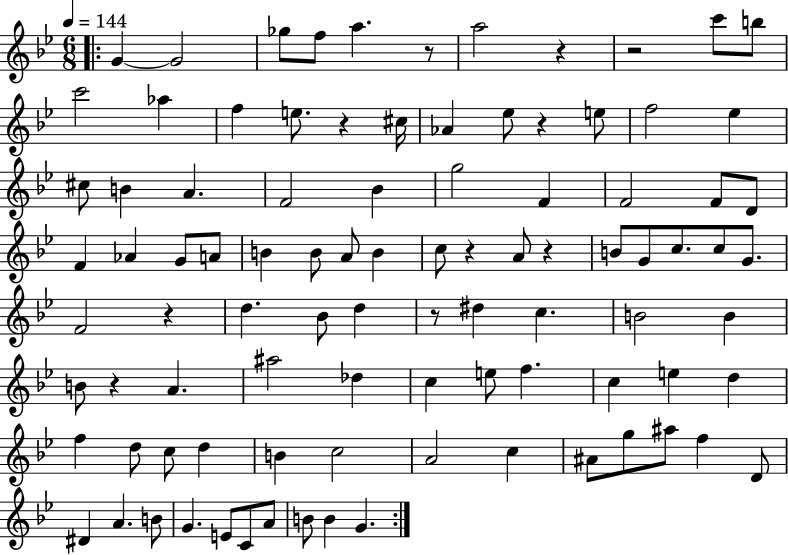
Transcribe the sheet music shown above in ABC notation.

X:1
T:
M:6/8
L:1/8
Q:1/4=144
K:Bb
|: G2- G4 | _g f a3 z | a4 z2 | z4 c' =b |
c'4 _a2 | f2 =e3/2 z2 ^c/2 | _A2 e z2 =e | f4 e2 |
^c =B2 A3 | F4 B2 | g4 F2 | F4 F D |
F2 _A2 G =A | =B2 =B A =B2 | c z2 A z2 | =B G c3/2 c G3/2 |
F4 z2 | d3 B d2 | z ^d2 c3 | =B4 =B2 |
=B z2 A3 | ^a4 _d2 | c2 =e f3 | c2 =e2 d2 |
f2 d c d2 | =B2 c4 | A4 c2 | ^A g ^a f2 D |
^D2 A3 =B | G3 =E C A | =B =B2 G3 :|